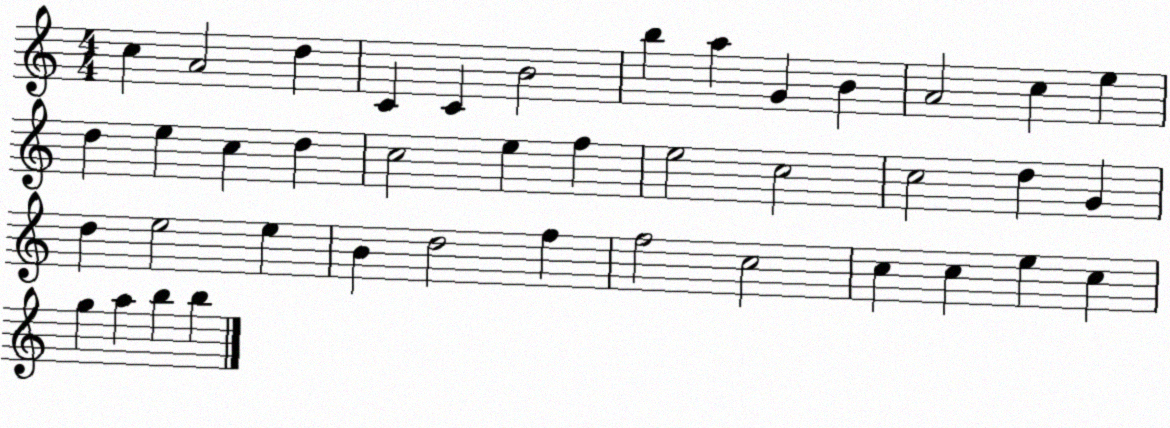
X:1
T:
M:4/4
L:1/8
K:C
c2 A4 d2 | C2 C2 B4 | b2 a2 G2 B2 | A4 c2 e2 |
d2 e2 c2 d2 | c4 e2 f2 | e4 c4 | c4 d2 G2 |
d2 e4 e2 | B2 d4 f2 | f4 c4 | c2 c2 e2 c2 |
g2 a2 b2 b2 |]